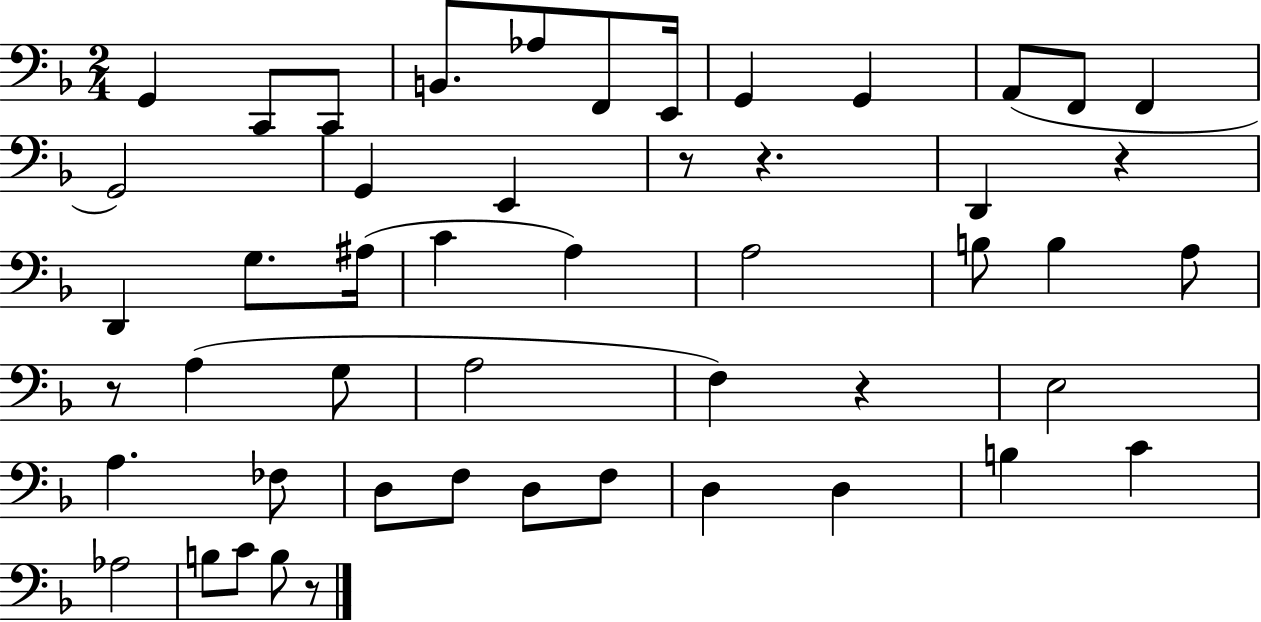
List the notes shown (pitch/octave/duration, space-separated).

G2/q C2/e C2/e B2/e. Ab3/e F2/e E2/s G2/q G2/q A2/e F2/e F2/q G2/h G2/q E2/q R/e R/q. D2/q R/q D2/q G3/e. A#3/s C4/q A3/q A3/h B3/e B3/q A3/e R/e A3/q G3/e A3/h F3/q R/q E3/h A3/q. Fb3/e D3/e F3/e D3/e F3/e D3/q D3/q B3/q C4/q Ab3/h B3/e C4/e B3/e R/e